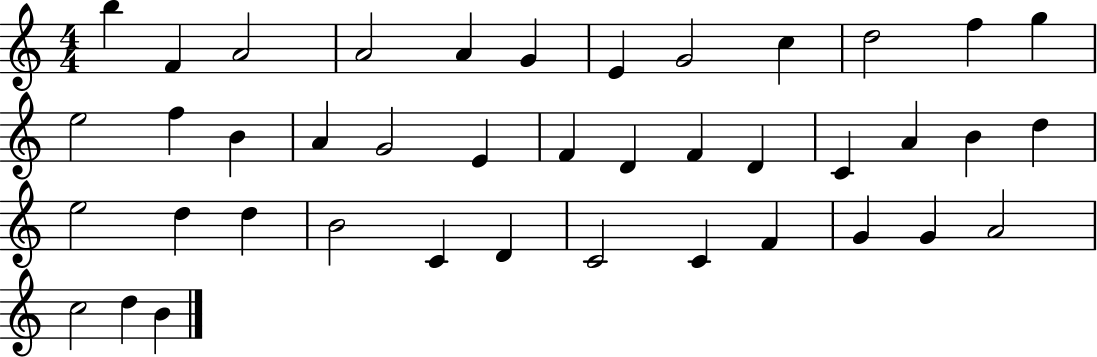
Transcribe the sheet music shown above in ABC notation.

X:1
T:
M:4/4
L:1/8
K:C
b2 F2 A4 | A4 A2 G2 | E2 G4 c2 | d4 f2 g2 |
e4 f2 B2 | A2 G4 E2 | F2 D2 F2 D2 | C2 A2 B2 d2 |
e4 d2 d2 | B4 C2 D2 | C4 C2 F2 | G2 G2 A4 |
c4 d2 B2 |]